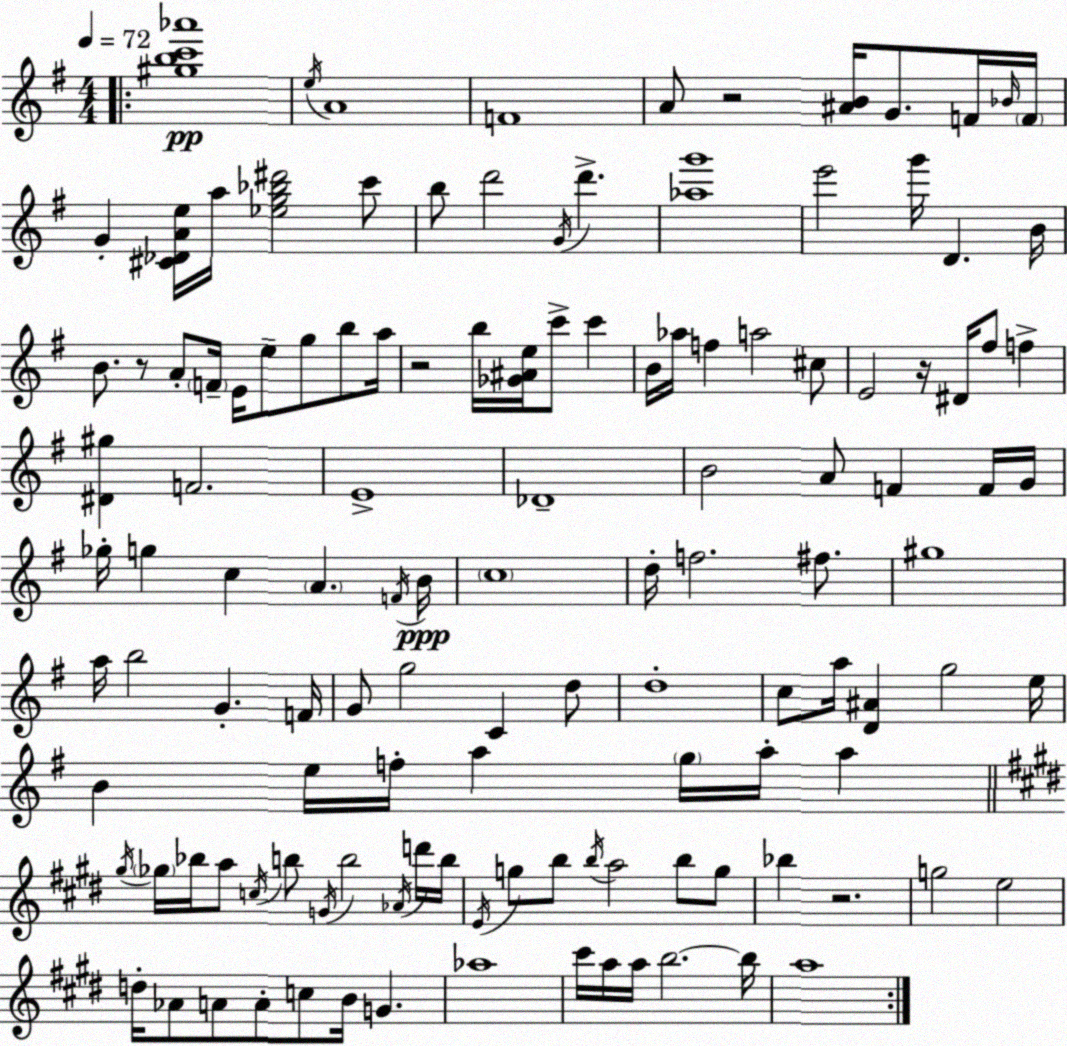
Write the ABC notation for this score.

X:1
T:
M:4/4
L:1/8
Q:1/4=72
K:G
|: !pp![^gbc'_a']8 | {/e/2} A8 | =F8 | A z4 [^AB]/2 G3/2 =F/2 {_B/2} =F/2 |
.G2 [^C_DAe]/2 a/2 [_eg_b^d']4 =c' | b d'4 {/G/2} !accent!d'3 | [_ag']8 | e'4 g'/2 D3 B/2 |
B3/2 z .A !tenuto!=F/2 E/2 !tenuto!e g b a/2 | z4 b/2 [_G^Ae]/2 !accent!c' c'2 | B/2 _a/2 =f2 =a4 ^c | E4 z/2 ^D/2 f !accent!=f2 |
[^D^g]2 =F6 | !accent!E8 | !tenuto!_D8 | B4 A =F2 =F/2 G/2 |
._g/2 =g2 c2 A3 {/=F/2} !ppp!B/2 | c8 | .d/2 =f6 ^f3/2 | ^g8 |
a/2 b4 .G3 =F/2 | G g4 C2 d | .d8 | c a/2 [D^A]2 g4 e/2 |
B2 e/2 .=f/2 a2 g/2 .a/2 a2 ||
K:E
{/g/2} _g/2 _b/2 a {/=c/2} =b {/=G/2} =b4 {/_A/2} =d'/2 =b/2 | {/E/2} =g b {/b/2} a4 b =g | _b2 z6 | =g4 e4 |
.=d/2 _A =A .=A =c B/2 =G3 | _a8 | c'/2 a/2 a/2 b6- b/2 | a8 :|